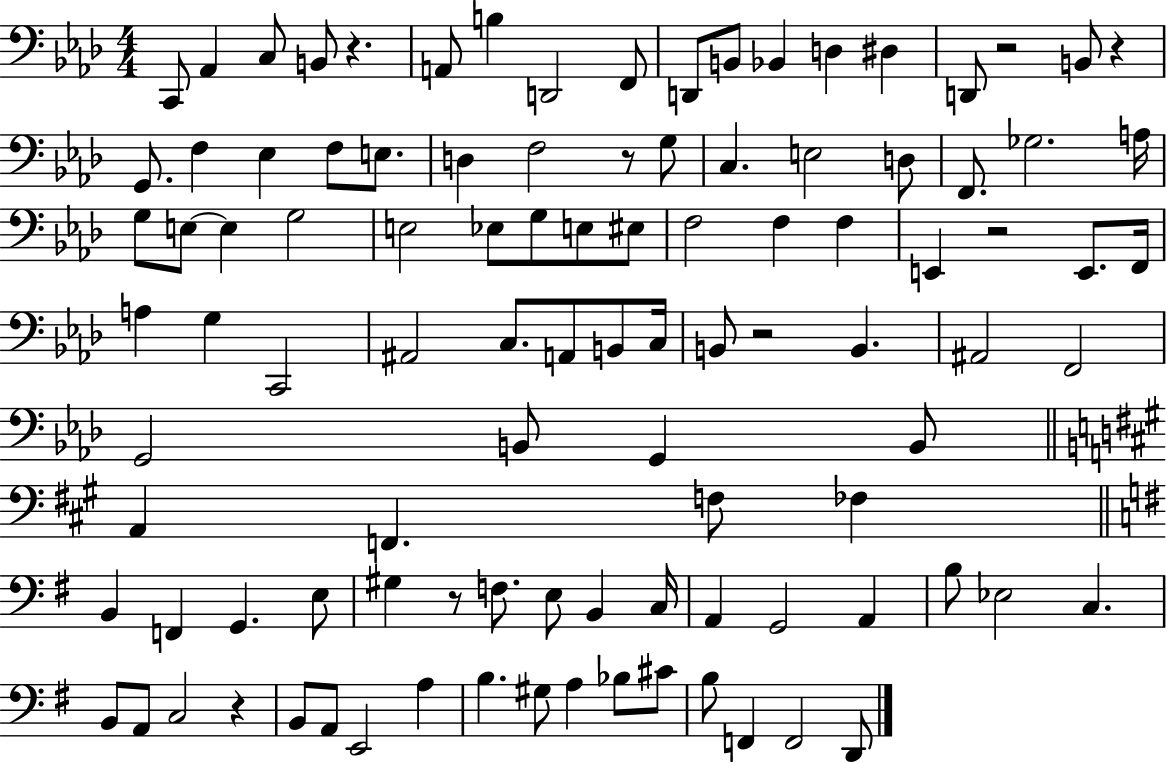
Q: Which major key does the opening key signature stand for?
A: Ab major